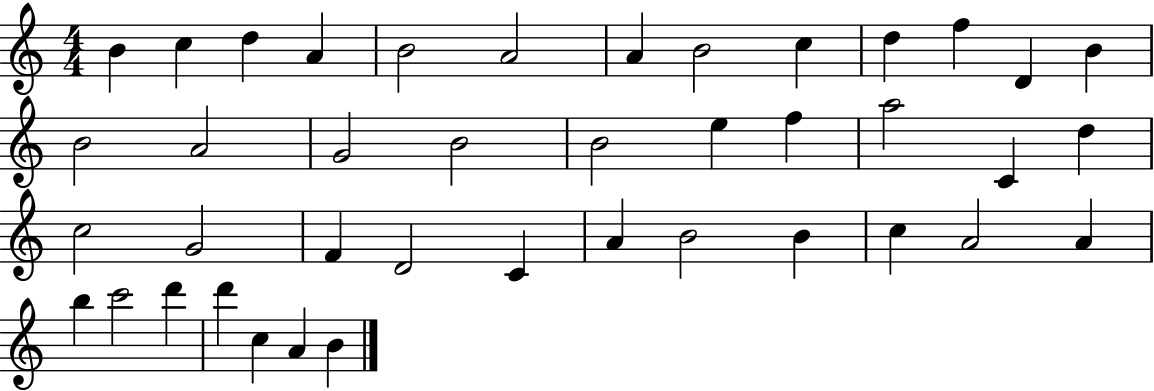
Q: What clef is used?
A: treble